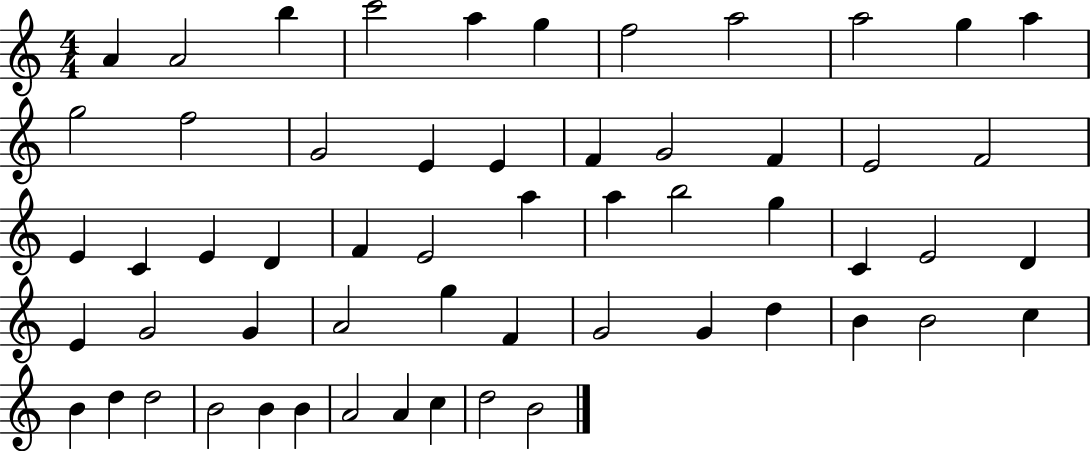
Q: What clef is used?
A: treble